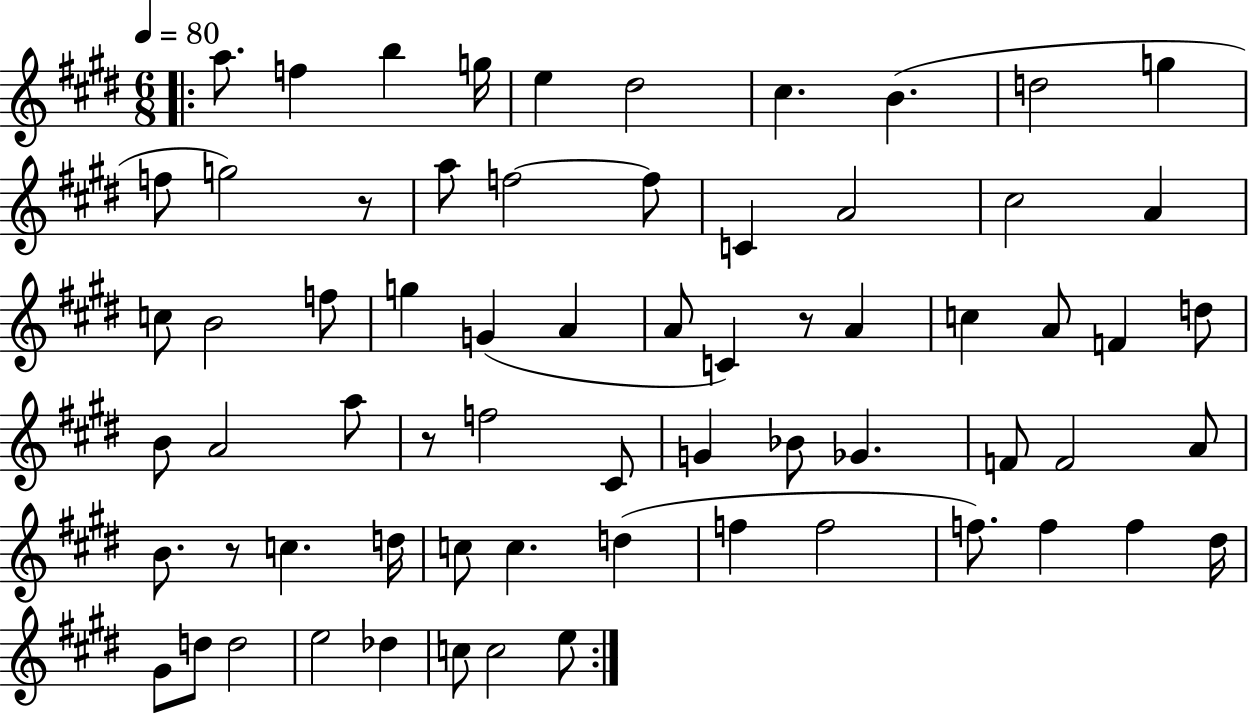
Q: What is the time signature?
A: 6/8